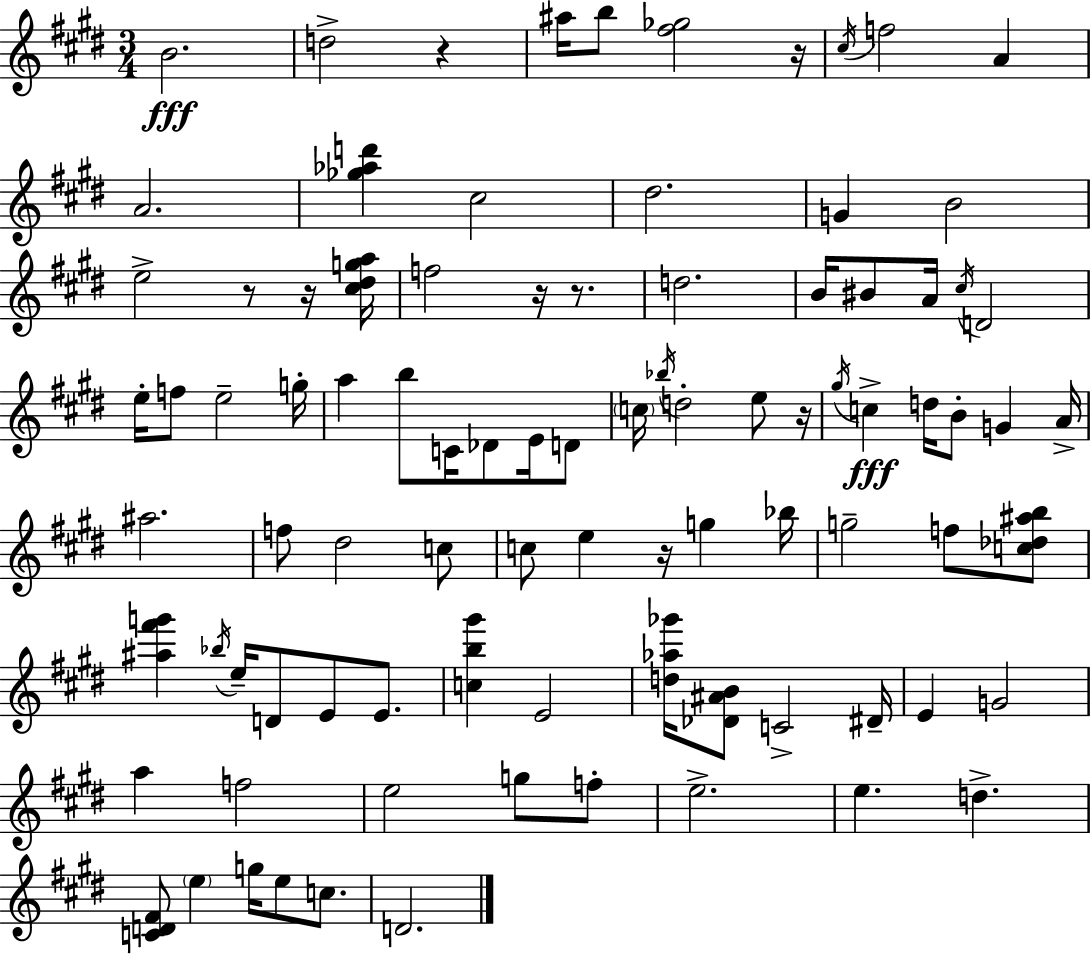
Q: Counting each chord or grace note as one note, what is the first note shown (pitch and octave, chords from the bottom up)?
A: B4